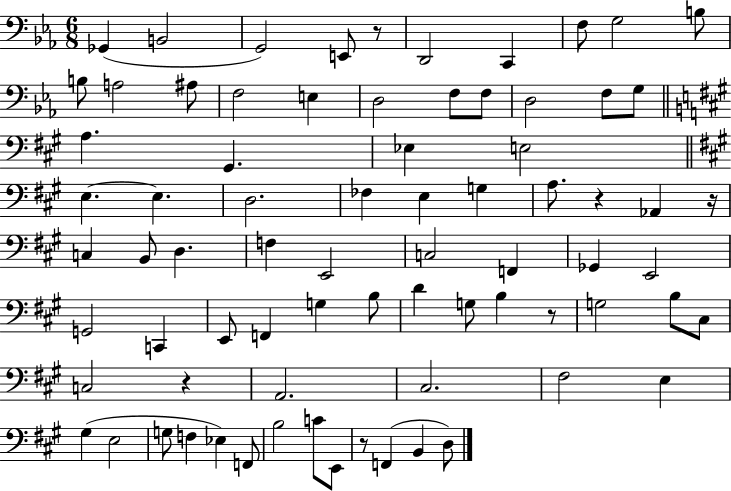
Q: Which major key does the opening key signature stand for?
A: Eb major